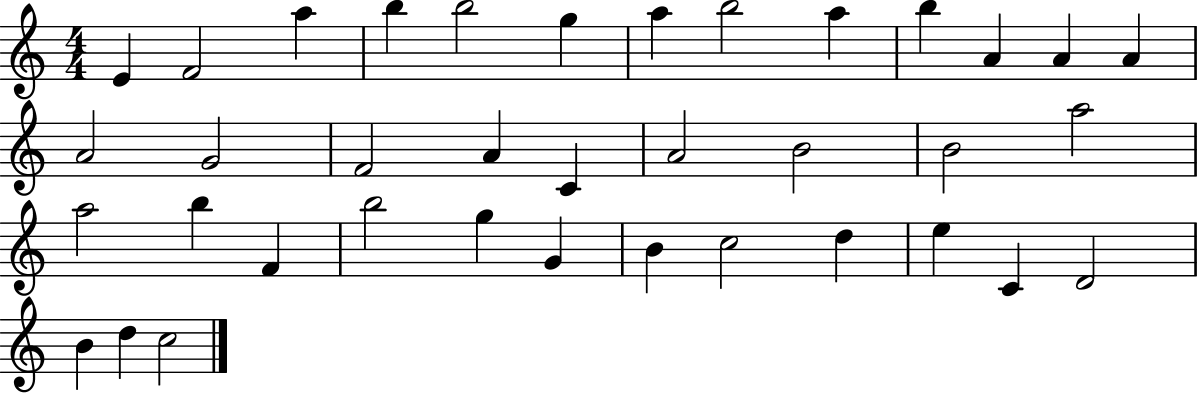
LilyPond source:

{
  \clef treble
  \numericTimeSignature
  \time 4/4
  \key c \major
  e'4 f'2 a''4 | b''4 b''2 g''4 | a''4 b''2 a''4 | b''4 a'4 a'4 a'4 | \break a'2 g'2 | f'2 a'4 c'4 | a'2 b'2 | b'2 a''2 | \break a''2 b''4 f'4 | b''2 g''4 g'4 | b'4 c''2 d''4 | e''4 c'4 d'2 | \break b'4 d''4 c''2 | \bar "|."
}